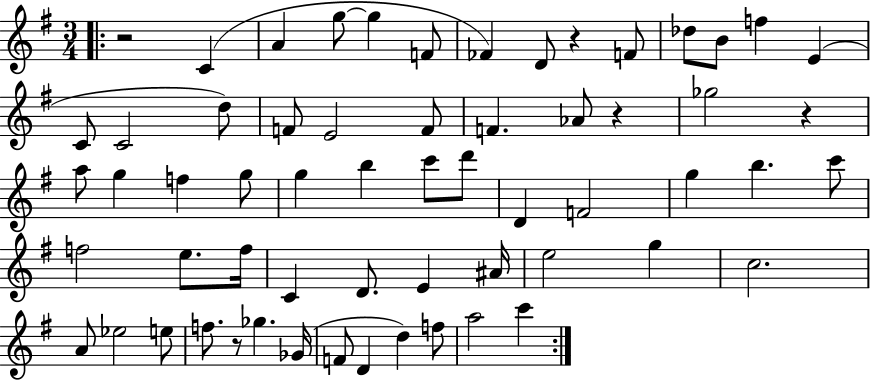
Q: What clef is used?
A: treble